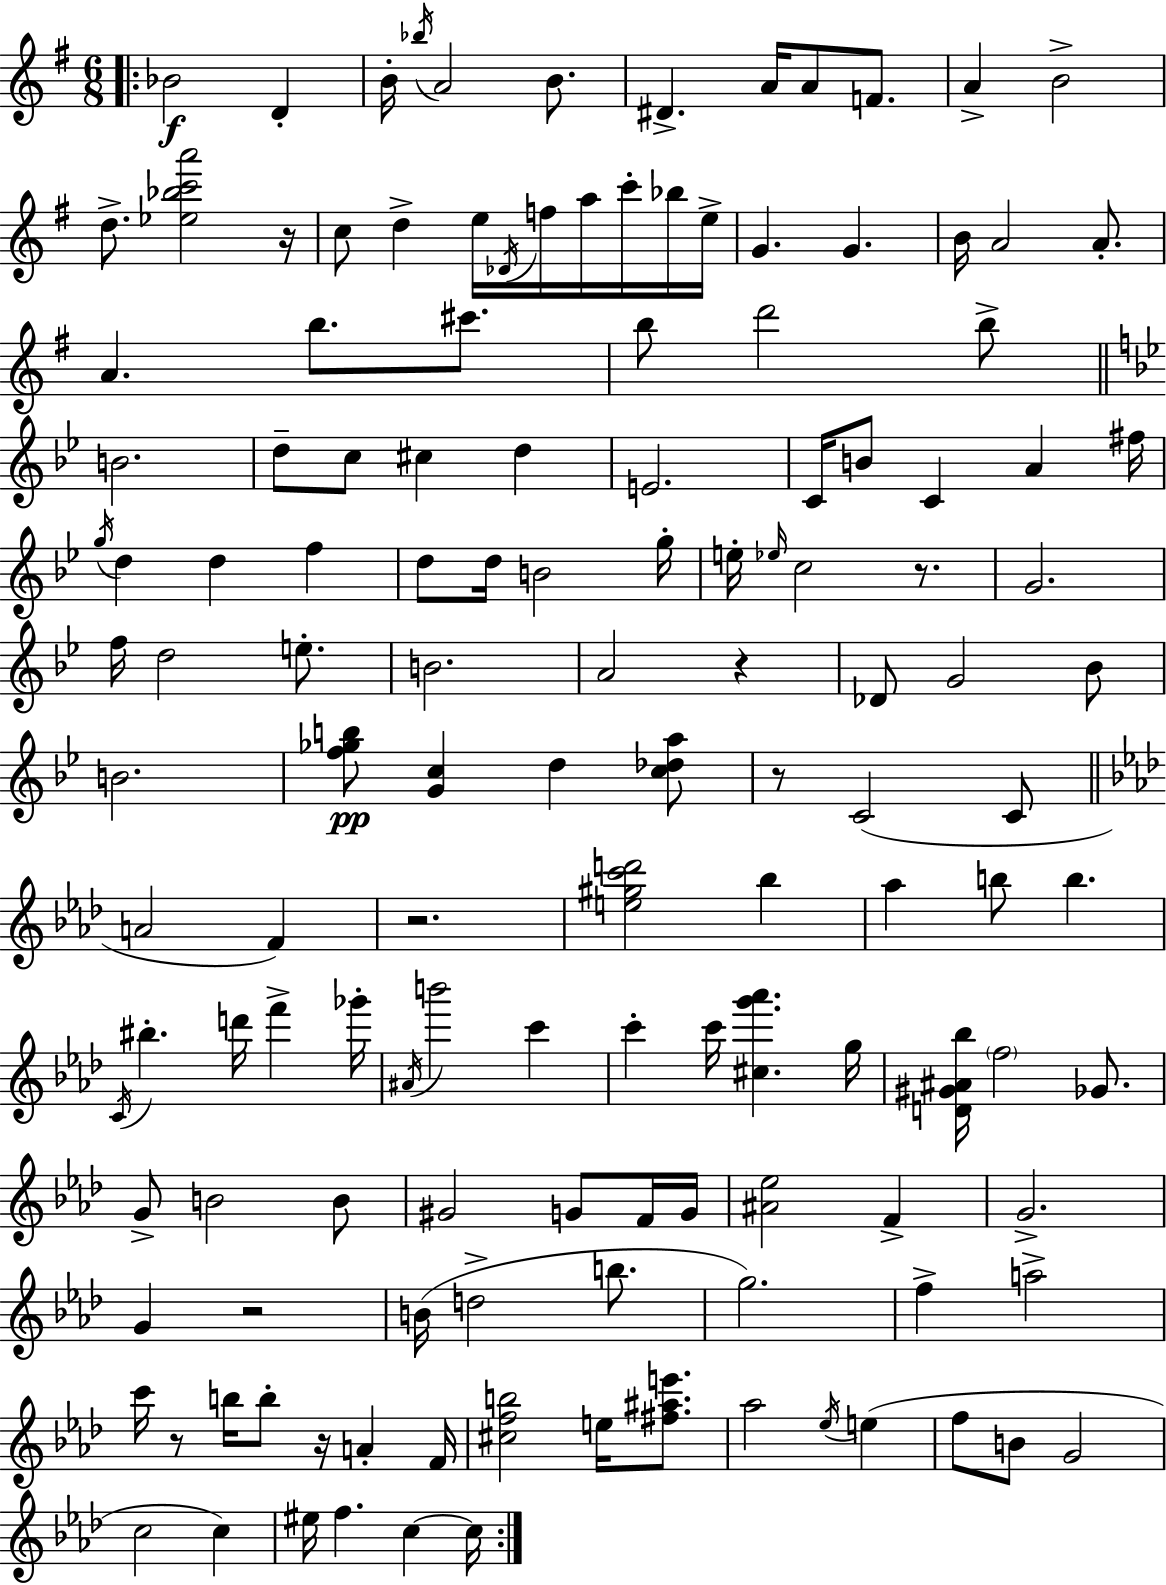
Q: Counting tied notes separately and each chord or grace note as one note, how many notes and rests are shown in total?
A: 139